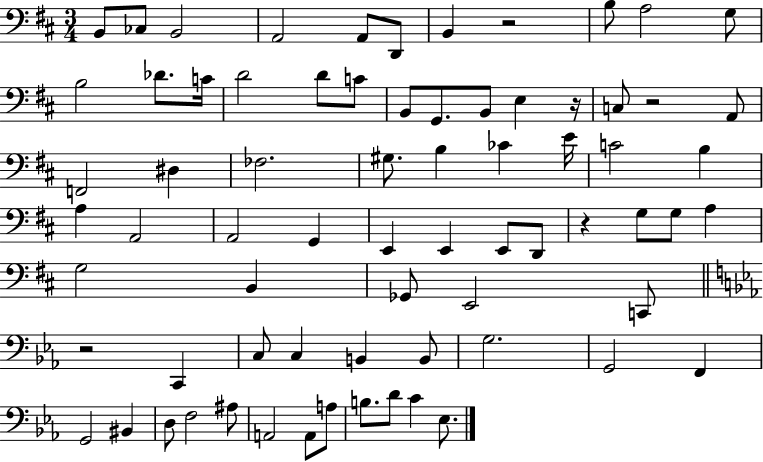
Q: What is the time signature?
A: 3/4